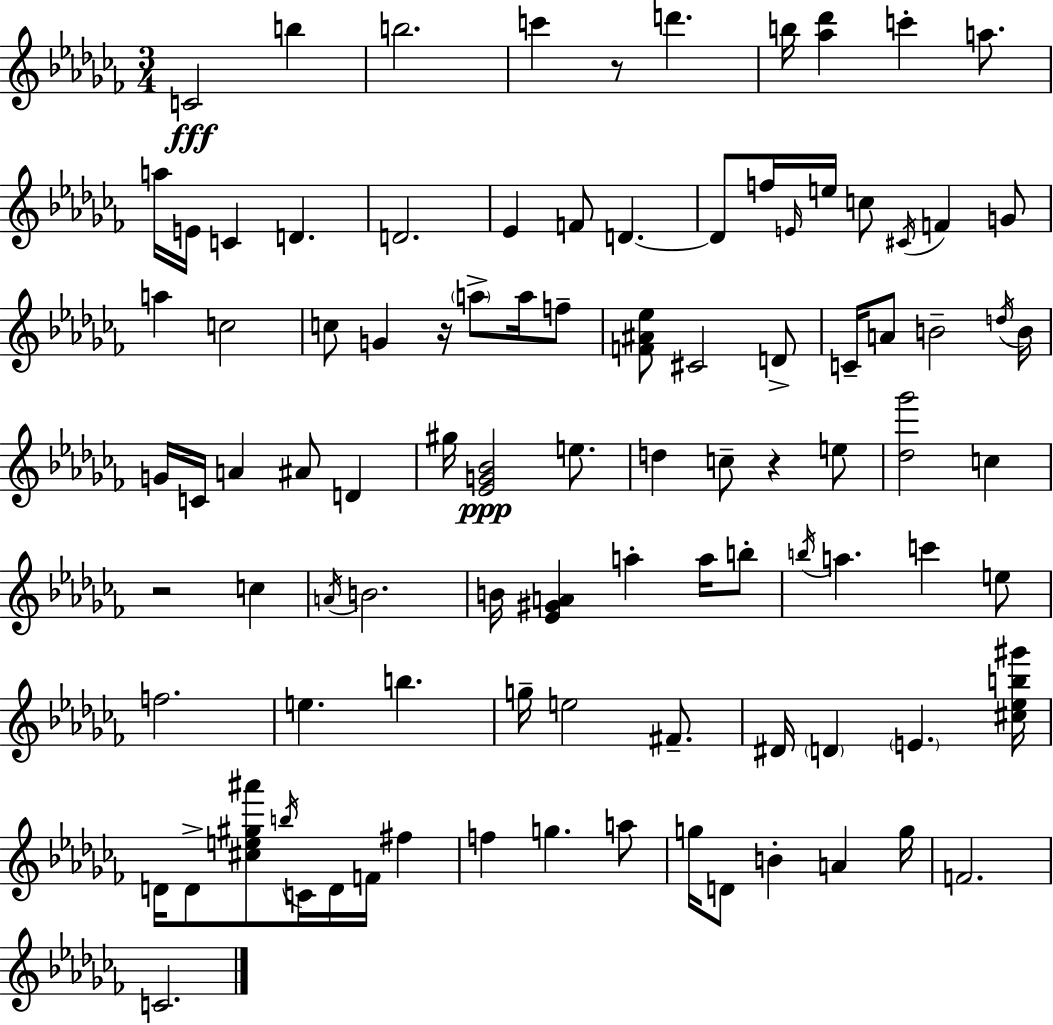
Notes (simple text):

C4/h B5/q B5/h. C6/q R/e D6/q. B5/s [Ab5,Db6]/q C6/q A5/e. A5/s E4/s C4/q D4/q. D4/h. Eb4/q F4/e D4/q. D4/e F5/s {E4/s} E5/s C5/e {C#4/s} F4/q G4/e A5/q C5/h C5/e G4/q R/s A5/e A5/s F5/e [F4,A#4,Eb5]/e C#4/h D4/e C4/s A4/e B4/h {D5/s} B4/s G4/s C4/s A4/q A#4/e D4/q G#5/s [Eb4,G4,Bb4]/h E5/e. D5/q C5/e R/q E5/e [Db5,Gb6]/h C5/q R/h C5/q {A4/s} B4/h. B4/s [Eb4,G#4,A4]/q A5/q A5/s B5/e {B5/s} A5/q. C6/q E5/e F5/h. E5/q. B5/q. G5/s E5/h F#4/e. D#4/s D4/q E4/q. [C#5,Eb5,B5,G#6]/s D4/s D4/e [C#5,E5,G#5,A#6]/e {B5/s} C4/s D4/s F4/s F#5/q F5/q G5/q. A5/e G5/s D4/e B4/q A4/q G5/s F4/h. C4/h.